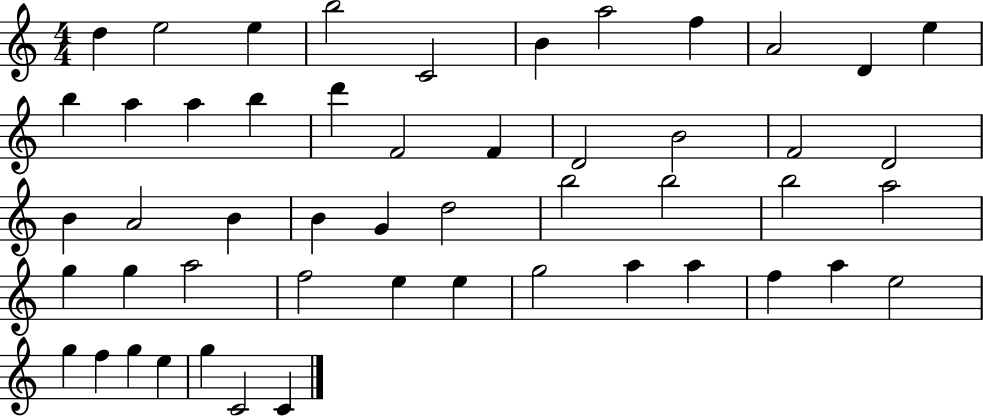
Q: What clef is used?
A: treble